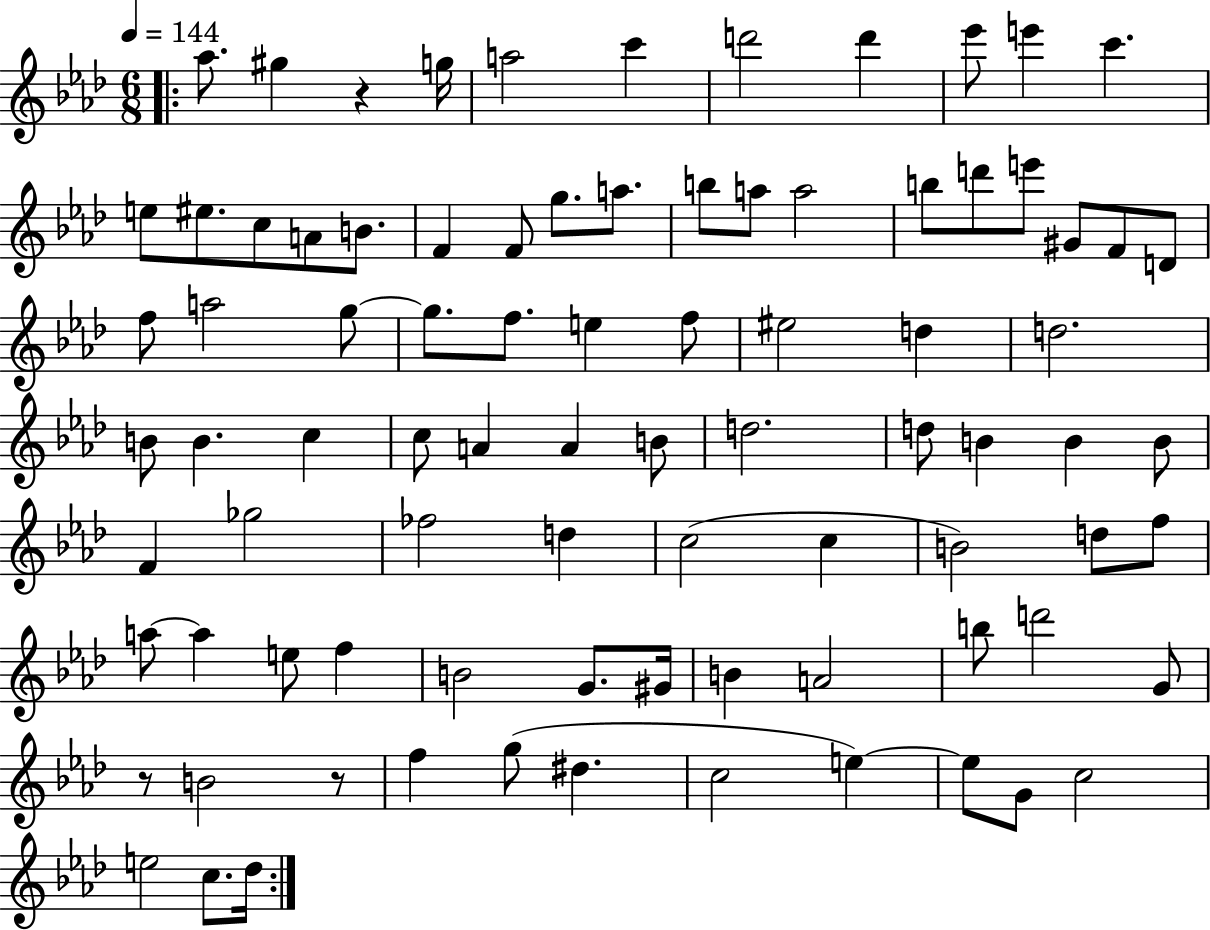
{
  \clef treble
  \numericTimeSignature
  \time 6/8
  \key aes \major
  \tempo 4 = 144
  \repeat volta 2 { \bar ".|:" aes''8. gis''4 r4 g''16 | a''2 c'''4 | d'''2 d'''4 | ees'''8 e'''4 c'''4. | \break e''8 eis''8. c''8 a'8 b'8. | f'4 f'8 g''8. a''8. | b''8 a''8 a''2 | b''8 d'''8 e'''8 gis'8 f'8 d'8 | \break f''8 a''2 g''8~ | g''8. f''8. e''4 f''8 | eis''2 d''4 | d''2. | \break b'8 b'4. c''4 | c''8 a'4 a'4 b'8 | d''2. | d''8 b'4 b'4 b'8 | \break f'4 ges''2 | fes''2 d''4 | c''2( c''4 | b'2) d''8 f''8 | \break a''8~ a''4 e''8 f''4 | b'2 g'8. gis'16 | b'4 a'2 | b''8 d'''2 g'8 | \break r8 b'2 r8 | f''4 g''8( dis''4. | c''2 e''4~) | e''8 g'8 c''2 | \break e''2 c''8. des''16 | }
}